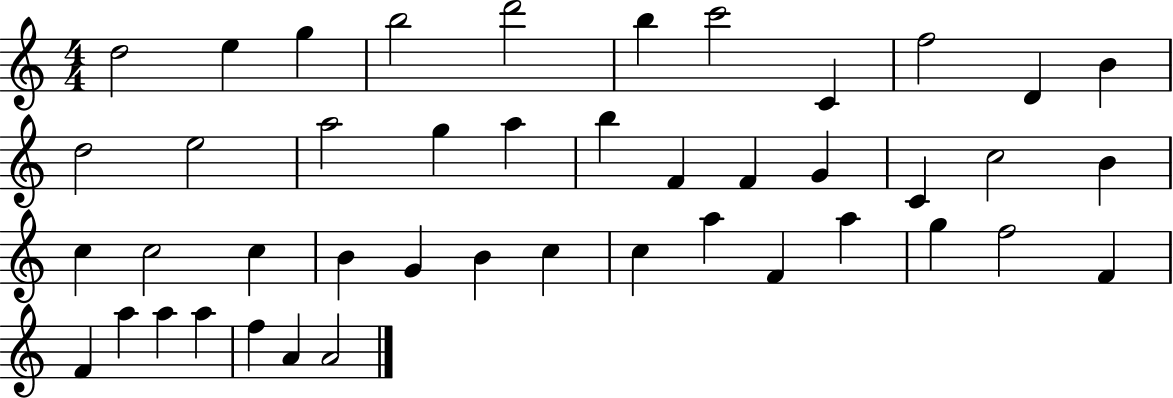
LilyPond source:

{
  \clef treble
  \numericTimeSignature
  \time 4/4
  \key c \major
  d''2 e''4 g''4 | b''2 d'''2 | b''4 c'''2 c'4 | f''2 d'4 b'4 | \break d''2 e''2 | a''2 g''4 a''4 | b''4 f'4 f'4 g'4 | c'4 c''2 b'4 | \break c''4 c''2 c''4 | b'4 g'4 b'4 c''4 | c''4 a''4 f'4 a''4 | g''4 f''2 f'4 | \break f'4 a''4 a''4 a''4 | f''4 a'4 a'2 | \bar "|."
}